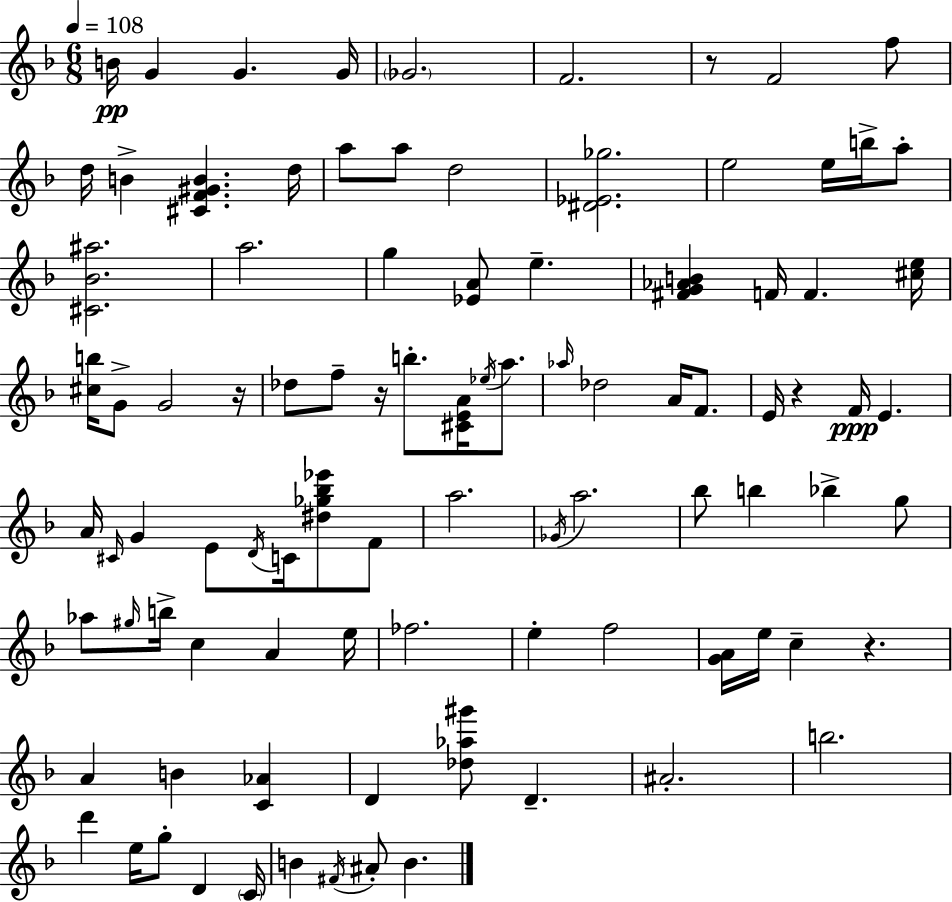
X:1
T:
M:6/8
L:1/8
Q:1/4=108
K:F
!pp!=B/2 G2 G3 G/2 | _G6 | F6 | z F4 f |
d/2 !accent!=B2 [^CF^G=B]3 d/2 | a a d4 | [^D_E_g]6 | e4 e/2 !accent!=b/2 .a |
[^CB^a]6 | a6 | g2 [_EA] !tenuto!=e3 | [^FG_A=B]2 =F/2 =F3 [^ce]/2 |
[^c=b]/2 !accent!G G4 z/2 | _d !tenuto!f z/2 .=b3/2 [^CEA]/2 {/_e/2} a3/2 | {_a/2} _d4 =A/2 F3/2 | E/2 z2 !ppp!F/2 E3 |
A/2 {^C/2} G2 E {/D/2} =C/2 [^d_gb_e'] F | a6 | {/_G/2} a6 | b =b2 !accent!_b2 g |
_a {^g/2} !accent!=b/2 c2 =A2 e/2 | _f6 | .e2 f4 | [GA]/2 e/2 !tenuto!c2 z3 |
A2 =B2 [C_A]2 | D2 [_d_a^g'] !tenuto!=D3 | .^A6 | =b6 |
d'2 e/2 .g D2 C/2 | =B2 {/^F/2} .^A =B3 |]